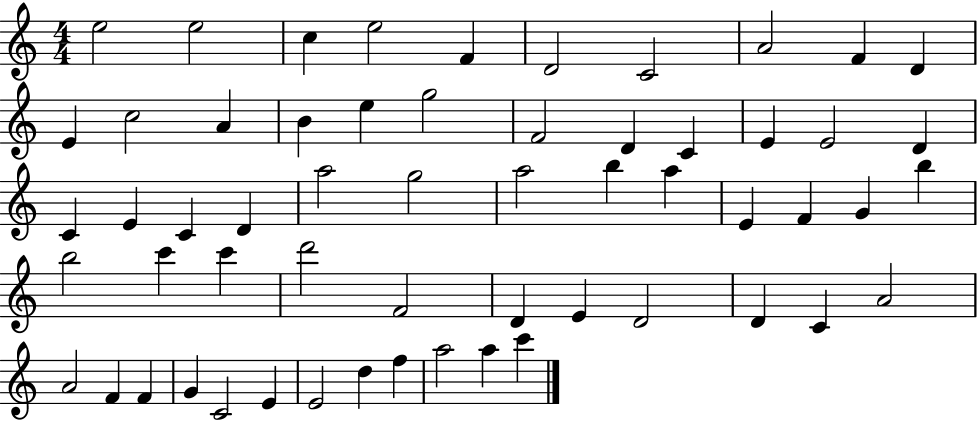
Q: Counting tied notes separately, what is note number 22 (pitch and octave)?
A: D4